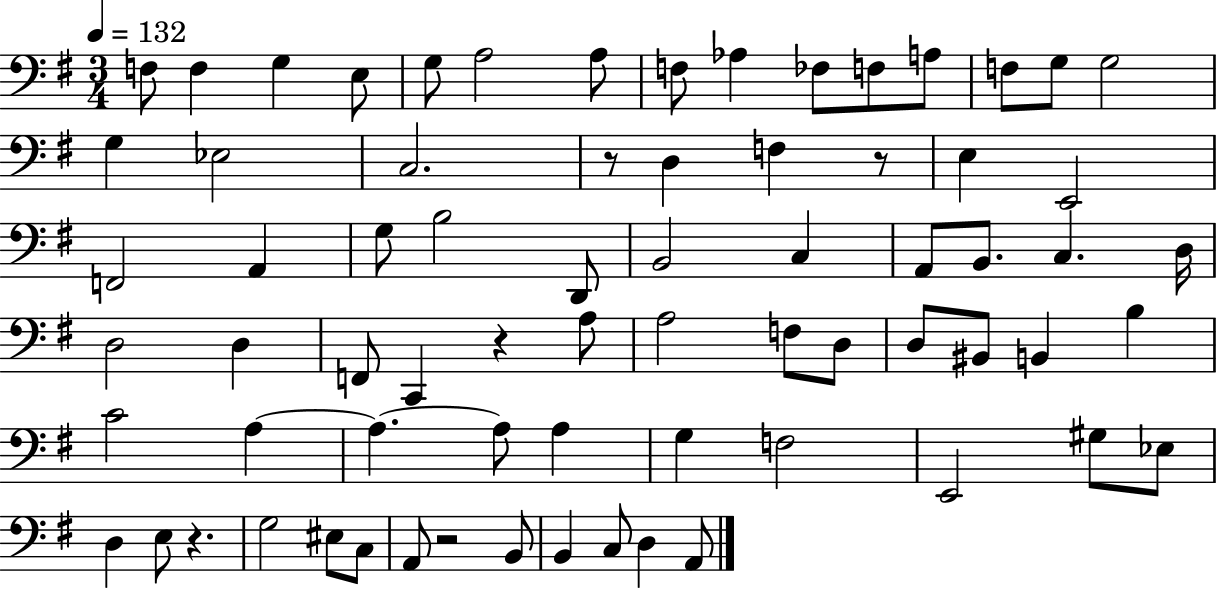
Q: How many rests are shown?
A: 5